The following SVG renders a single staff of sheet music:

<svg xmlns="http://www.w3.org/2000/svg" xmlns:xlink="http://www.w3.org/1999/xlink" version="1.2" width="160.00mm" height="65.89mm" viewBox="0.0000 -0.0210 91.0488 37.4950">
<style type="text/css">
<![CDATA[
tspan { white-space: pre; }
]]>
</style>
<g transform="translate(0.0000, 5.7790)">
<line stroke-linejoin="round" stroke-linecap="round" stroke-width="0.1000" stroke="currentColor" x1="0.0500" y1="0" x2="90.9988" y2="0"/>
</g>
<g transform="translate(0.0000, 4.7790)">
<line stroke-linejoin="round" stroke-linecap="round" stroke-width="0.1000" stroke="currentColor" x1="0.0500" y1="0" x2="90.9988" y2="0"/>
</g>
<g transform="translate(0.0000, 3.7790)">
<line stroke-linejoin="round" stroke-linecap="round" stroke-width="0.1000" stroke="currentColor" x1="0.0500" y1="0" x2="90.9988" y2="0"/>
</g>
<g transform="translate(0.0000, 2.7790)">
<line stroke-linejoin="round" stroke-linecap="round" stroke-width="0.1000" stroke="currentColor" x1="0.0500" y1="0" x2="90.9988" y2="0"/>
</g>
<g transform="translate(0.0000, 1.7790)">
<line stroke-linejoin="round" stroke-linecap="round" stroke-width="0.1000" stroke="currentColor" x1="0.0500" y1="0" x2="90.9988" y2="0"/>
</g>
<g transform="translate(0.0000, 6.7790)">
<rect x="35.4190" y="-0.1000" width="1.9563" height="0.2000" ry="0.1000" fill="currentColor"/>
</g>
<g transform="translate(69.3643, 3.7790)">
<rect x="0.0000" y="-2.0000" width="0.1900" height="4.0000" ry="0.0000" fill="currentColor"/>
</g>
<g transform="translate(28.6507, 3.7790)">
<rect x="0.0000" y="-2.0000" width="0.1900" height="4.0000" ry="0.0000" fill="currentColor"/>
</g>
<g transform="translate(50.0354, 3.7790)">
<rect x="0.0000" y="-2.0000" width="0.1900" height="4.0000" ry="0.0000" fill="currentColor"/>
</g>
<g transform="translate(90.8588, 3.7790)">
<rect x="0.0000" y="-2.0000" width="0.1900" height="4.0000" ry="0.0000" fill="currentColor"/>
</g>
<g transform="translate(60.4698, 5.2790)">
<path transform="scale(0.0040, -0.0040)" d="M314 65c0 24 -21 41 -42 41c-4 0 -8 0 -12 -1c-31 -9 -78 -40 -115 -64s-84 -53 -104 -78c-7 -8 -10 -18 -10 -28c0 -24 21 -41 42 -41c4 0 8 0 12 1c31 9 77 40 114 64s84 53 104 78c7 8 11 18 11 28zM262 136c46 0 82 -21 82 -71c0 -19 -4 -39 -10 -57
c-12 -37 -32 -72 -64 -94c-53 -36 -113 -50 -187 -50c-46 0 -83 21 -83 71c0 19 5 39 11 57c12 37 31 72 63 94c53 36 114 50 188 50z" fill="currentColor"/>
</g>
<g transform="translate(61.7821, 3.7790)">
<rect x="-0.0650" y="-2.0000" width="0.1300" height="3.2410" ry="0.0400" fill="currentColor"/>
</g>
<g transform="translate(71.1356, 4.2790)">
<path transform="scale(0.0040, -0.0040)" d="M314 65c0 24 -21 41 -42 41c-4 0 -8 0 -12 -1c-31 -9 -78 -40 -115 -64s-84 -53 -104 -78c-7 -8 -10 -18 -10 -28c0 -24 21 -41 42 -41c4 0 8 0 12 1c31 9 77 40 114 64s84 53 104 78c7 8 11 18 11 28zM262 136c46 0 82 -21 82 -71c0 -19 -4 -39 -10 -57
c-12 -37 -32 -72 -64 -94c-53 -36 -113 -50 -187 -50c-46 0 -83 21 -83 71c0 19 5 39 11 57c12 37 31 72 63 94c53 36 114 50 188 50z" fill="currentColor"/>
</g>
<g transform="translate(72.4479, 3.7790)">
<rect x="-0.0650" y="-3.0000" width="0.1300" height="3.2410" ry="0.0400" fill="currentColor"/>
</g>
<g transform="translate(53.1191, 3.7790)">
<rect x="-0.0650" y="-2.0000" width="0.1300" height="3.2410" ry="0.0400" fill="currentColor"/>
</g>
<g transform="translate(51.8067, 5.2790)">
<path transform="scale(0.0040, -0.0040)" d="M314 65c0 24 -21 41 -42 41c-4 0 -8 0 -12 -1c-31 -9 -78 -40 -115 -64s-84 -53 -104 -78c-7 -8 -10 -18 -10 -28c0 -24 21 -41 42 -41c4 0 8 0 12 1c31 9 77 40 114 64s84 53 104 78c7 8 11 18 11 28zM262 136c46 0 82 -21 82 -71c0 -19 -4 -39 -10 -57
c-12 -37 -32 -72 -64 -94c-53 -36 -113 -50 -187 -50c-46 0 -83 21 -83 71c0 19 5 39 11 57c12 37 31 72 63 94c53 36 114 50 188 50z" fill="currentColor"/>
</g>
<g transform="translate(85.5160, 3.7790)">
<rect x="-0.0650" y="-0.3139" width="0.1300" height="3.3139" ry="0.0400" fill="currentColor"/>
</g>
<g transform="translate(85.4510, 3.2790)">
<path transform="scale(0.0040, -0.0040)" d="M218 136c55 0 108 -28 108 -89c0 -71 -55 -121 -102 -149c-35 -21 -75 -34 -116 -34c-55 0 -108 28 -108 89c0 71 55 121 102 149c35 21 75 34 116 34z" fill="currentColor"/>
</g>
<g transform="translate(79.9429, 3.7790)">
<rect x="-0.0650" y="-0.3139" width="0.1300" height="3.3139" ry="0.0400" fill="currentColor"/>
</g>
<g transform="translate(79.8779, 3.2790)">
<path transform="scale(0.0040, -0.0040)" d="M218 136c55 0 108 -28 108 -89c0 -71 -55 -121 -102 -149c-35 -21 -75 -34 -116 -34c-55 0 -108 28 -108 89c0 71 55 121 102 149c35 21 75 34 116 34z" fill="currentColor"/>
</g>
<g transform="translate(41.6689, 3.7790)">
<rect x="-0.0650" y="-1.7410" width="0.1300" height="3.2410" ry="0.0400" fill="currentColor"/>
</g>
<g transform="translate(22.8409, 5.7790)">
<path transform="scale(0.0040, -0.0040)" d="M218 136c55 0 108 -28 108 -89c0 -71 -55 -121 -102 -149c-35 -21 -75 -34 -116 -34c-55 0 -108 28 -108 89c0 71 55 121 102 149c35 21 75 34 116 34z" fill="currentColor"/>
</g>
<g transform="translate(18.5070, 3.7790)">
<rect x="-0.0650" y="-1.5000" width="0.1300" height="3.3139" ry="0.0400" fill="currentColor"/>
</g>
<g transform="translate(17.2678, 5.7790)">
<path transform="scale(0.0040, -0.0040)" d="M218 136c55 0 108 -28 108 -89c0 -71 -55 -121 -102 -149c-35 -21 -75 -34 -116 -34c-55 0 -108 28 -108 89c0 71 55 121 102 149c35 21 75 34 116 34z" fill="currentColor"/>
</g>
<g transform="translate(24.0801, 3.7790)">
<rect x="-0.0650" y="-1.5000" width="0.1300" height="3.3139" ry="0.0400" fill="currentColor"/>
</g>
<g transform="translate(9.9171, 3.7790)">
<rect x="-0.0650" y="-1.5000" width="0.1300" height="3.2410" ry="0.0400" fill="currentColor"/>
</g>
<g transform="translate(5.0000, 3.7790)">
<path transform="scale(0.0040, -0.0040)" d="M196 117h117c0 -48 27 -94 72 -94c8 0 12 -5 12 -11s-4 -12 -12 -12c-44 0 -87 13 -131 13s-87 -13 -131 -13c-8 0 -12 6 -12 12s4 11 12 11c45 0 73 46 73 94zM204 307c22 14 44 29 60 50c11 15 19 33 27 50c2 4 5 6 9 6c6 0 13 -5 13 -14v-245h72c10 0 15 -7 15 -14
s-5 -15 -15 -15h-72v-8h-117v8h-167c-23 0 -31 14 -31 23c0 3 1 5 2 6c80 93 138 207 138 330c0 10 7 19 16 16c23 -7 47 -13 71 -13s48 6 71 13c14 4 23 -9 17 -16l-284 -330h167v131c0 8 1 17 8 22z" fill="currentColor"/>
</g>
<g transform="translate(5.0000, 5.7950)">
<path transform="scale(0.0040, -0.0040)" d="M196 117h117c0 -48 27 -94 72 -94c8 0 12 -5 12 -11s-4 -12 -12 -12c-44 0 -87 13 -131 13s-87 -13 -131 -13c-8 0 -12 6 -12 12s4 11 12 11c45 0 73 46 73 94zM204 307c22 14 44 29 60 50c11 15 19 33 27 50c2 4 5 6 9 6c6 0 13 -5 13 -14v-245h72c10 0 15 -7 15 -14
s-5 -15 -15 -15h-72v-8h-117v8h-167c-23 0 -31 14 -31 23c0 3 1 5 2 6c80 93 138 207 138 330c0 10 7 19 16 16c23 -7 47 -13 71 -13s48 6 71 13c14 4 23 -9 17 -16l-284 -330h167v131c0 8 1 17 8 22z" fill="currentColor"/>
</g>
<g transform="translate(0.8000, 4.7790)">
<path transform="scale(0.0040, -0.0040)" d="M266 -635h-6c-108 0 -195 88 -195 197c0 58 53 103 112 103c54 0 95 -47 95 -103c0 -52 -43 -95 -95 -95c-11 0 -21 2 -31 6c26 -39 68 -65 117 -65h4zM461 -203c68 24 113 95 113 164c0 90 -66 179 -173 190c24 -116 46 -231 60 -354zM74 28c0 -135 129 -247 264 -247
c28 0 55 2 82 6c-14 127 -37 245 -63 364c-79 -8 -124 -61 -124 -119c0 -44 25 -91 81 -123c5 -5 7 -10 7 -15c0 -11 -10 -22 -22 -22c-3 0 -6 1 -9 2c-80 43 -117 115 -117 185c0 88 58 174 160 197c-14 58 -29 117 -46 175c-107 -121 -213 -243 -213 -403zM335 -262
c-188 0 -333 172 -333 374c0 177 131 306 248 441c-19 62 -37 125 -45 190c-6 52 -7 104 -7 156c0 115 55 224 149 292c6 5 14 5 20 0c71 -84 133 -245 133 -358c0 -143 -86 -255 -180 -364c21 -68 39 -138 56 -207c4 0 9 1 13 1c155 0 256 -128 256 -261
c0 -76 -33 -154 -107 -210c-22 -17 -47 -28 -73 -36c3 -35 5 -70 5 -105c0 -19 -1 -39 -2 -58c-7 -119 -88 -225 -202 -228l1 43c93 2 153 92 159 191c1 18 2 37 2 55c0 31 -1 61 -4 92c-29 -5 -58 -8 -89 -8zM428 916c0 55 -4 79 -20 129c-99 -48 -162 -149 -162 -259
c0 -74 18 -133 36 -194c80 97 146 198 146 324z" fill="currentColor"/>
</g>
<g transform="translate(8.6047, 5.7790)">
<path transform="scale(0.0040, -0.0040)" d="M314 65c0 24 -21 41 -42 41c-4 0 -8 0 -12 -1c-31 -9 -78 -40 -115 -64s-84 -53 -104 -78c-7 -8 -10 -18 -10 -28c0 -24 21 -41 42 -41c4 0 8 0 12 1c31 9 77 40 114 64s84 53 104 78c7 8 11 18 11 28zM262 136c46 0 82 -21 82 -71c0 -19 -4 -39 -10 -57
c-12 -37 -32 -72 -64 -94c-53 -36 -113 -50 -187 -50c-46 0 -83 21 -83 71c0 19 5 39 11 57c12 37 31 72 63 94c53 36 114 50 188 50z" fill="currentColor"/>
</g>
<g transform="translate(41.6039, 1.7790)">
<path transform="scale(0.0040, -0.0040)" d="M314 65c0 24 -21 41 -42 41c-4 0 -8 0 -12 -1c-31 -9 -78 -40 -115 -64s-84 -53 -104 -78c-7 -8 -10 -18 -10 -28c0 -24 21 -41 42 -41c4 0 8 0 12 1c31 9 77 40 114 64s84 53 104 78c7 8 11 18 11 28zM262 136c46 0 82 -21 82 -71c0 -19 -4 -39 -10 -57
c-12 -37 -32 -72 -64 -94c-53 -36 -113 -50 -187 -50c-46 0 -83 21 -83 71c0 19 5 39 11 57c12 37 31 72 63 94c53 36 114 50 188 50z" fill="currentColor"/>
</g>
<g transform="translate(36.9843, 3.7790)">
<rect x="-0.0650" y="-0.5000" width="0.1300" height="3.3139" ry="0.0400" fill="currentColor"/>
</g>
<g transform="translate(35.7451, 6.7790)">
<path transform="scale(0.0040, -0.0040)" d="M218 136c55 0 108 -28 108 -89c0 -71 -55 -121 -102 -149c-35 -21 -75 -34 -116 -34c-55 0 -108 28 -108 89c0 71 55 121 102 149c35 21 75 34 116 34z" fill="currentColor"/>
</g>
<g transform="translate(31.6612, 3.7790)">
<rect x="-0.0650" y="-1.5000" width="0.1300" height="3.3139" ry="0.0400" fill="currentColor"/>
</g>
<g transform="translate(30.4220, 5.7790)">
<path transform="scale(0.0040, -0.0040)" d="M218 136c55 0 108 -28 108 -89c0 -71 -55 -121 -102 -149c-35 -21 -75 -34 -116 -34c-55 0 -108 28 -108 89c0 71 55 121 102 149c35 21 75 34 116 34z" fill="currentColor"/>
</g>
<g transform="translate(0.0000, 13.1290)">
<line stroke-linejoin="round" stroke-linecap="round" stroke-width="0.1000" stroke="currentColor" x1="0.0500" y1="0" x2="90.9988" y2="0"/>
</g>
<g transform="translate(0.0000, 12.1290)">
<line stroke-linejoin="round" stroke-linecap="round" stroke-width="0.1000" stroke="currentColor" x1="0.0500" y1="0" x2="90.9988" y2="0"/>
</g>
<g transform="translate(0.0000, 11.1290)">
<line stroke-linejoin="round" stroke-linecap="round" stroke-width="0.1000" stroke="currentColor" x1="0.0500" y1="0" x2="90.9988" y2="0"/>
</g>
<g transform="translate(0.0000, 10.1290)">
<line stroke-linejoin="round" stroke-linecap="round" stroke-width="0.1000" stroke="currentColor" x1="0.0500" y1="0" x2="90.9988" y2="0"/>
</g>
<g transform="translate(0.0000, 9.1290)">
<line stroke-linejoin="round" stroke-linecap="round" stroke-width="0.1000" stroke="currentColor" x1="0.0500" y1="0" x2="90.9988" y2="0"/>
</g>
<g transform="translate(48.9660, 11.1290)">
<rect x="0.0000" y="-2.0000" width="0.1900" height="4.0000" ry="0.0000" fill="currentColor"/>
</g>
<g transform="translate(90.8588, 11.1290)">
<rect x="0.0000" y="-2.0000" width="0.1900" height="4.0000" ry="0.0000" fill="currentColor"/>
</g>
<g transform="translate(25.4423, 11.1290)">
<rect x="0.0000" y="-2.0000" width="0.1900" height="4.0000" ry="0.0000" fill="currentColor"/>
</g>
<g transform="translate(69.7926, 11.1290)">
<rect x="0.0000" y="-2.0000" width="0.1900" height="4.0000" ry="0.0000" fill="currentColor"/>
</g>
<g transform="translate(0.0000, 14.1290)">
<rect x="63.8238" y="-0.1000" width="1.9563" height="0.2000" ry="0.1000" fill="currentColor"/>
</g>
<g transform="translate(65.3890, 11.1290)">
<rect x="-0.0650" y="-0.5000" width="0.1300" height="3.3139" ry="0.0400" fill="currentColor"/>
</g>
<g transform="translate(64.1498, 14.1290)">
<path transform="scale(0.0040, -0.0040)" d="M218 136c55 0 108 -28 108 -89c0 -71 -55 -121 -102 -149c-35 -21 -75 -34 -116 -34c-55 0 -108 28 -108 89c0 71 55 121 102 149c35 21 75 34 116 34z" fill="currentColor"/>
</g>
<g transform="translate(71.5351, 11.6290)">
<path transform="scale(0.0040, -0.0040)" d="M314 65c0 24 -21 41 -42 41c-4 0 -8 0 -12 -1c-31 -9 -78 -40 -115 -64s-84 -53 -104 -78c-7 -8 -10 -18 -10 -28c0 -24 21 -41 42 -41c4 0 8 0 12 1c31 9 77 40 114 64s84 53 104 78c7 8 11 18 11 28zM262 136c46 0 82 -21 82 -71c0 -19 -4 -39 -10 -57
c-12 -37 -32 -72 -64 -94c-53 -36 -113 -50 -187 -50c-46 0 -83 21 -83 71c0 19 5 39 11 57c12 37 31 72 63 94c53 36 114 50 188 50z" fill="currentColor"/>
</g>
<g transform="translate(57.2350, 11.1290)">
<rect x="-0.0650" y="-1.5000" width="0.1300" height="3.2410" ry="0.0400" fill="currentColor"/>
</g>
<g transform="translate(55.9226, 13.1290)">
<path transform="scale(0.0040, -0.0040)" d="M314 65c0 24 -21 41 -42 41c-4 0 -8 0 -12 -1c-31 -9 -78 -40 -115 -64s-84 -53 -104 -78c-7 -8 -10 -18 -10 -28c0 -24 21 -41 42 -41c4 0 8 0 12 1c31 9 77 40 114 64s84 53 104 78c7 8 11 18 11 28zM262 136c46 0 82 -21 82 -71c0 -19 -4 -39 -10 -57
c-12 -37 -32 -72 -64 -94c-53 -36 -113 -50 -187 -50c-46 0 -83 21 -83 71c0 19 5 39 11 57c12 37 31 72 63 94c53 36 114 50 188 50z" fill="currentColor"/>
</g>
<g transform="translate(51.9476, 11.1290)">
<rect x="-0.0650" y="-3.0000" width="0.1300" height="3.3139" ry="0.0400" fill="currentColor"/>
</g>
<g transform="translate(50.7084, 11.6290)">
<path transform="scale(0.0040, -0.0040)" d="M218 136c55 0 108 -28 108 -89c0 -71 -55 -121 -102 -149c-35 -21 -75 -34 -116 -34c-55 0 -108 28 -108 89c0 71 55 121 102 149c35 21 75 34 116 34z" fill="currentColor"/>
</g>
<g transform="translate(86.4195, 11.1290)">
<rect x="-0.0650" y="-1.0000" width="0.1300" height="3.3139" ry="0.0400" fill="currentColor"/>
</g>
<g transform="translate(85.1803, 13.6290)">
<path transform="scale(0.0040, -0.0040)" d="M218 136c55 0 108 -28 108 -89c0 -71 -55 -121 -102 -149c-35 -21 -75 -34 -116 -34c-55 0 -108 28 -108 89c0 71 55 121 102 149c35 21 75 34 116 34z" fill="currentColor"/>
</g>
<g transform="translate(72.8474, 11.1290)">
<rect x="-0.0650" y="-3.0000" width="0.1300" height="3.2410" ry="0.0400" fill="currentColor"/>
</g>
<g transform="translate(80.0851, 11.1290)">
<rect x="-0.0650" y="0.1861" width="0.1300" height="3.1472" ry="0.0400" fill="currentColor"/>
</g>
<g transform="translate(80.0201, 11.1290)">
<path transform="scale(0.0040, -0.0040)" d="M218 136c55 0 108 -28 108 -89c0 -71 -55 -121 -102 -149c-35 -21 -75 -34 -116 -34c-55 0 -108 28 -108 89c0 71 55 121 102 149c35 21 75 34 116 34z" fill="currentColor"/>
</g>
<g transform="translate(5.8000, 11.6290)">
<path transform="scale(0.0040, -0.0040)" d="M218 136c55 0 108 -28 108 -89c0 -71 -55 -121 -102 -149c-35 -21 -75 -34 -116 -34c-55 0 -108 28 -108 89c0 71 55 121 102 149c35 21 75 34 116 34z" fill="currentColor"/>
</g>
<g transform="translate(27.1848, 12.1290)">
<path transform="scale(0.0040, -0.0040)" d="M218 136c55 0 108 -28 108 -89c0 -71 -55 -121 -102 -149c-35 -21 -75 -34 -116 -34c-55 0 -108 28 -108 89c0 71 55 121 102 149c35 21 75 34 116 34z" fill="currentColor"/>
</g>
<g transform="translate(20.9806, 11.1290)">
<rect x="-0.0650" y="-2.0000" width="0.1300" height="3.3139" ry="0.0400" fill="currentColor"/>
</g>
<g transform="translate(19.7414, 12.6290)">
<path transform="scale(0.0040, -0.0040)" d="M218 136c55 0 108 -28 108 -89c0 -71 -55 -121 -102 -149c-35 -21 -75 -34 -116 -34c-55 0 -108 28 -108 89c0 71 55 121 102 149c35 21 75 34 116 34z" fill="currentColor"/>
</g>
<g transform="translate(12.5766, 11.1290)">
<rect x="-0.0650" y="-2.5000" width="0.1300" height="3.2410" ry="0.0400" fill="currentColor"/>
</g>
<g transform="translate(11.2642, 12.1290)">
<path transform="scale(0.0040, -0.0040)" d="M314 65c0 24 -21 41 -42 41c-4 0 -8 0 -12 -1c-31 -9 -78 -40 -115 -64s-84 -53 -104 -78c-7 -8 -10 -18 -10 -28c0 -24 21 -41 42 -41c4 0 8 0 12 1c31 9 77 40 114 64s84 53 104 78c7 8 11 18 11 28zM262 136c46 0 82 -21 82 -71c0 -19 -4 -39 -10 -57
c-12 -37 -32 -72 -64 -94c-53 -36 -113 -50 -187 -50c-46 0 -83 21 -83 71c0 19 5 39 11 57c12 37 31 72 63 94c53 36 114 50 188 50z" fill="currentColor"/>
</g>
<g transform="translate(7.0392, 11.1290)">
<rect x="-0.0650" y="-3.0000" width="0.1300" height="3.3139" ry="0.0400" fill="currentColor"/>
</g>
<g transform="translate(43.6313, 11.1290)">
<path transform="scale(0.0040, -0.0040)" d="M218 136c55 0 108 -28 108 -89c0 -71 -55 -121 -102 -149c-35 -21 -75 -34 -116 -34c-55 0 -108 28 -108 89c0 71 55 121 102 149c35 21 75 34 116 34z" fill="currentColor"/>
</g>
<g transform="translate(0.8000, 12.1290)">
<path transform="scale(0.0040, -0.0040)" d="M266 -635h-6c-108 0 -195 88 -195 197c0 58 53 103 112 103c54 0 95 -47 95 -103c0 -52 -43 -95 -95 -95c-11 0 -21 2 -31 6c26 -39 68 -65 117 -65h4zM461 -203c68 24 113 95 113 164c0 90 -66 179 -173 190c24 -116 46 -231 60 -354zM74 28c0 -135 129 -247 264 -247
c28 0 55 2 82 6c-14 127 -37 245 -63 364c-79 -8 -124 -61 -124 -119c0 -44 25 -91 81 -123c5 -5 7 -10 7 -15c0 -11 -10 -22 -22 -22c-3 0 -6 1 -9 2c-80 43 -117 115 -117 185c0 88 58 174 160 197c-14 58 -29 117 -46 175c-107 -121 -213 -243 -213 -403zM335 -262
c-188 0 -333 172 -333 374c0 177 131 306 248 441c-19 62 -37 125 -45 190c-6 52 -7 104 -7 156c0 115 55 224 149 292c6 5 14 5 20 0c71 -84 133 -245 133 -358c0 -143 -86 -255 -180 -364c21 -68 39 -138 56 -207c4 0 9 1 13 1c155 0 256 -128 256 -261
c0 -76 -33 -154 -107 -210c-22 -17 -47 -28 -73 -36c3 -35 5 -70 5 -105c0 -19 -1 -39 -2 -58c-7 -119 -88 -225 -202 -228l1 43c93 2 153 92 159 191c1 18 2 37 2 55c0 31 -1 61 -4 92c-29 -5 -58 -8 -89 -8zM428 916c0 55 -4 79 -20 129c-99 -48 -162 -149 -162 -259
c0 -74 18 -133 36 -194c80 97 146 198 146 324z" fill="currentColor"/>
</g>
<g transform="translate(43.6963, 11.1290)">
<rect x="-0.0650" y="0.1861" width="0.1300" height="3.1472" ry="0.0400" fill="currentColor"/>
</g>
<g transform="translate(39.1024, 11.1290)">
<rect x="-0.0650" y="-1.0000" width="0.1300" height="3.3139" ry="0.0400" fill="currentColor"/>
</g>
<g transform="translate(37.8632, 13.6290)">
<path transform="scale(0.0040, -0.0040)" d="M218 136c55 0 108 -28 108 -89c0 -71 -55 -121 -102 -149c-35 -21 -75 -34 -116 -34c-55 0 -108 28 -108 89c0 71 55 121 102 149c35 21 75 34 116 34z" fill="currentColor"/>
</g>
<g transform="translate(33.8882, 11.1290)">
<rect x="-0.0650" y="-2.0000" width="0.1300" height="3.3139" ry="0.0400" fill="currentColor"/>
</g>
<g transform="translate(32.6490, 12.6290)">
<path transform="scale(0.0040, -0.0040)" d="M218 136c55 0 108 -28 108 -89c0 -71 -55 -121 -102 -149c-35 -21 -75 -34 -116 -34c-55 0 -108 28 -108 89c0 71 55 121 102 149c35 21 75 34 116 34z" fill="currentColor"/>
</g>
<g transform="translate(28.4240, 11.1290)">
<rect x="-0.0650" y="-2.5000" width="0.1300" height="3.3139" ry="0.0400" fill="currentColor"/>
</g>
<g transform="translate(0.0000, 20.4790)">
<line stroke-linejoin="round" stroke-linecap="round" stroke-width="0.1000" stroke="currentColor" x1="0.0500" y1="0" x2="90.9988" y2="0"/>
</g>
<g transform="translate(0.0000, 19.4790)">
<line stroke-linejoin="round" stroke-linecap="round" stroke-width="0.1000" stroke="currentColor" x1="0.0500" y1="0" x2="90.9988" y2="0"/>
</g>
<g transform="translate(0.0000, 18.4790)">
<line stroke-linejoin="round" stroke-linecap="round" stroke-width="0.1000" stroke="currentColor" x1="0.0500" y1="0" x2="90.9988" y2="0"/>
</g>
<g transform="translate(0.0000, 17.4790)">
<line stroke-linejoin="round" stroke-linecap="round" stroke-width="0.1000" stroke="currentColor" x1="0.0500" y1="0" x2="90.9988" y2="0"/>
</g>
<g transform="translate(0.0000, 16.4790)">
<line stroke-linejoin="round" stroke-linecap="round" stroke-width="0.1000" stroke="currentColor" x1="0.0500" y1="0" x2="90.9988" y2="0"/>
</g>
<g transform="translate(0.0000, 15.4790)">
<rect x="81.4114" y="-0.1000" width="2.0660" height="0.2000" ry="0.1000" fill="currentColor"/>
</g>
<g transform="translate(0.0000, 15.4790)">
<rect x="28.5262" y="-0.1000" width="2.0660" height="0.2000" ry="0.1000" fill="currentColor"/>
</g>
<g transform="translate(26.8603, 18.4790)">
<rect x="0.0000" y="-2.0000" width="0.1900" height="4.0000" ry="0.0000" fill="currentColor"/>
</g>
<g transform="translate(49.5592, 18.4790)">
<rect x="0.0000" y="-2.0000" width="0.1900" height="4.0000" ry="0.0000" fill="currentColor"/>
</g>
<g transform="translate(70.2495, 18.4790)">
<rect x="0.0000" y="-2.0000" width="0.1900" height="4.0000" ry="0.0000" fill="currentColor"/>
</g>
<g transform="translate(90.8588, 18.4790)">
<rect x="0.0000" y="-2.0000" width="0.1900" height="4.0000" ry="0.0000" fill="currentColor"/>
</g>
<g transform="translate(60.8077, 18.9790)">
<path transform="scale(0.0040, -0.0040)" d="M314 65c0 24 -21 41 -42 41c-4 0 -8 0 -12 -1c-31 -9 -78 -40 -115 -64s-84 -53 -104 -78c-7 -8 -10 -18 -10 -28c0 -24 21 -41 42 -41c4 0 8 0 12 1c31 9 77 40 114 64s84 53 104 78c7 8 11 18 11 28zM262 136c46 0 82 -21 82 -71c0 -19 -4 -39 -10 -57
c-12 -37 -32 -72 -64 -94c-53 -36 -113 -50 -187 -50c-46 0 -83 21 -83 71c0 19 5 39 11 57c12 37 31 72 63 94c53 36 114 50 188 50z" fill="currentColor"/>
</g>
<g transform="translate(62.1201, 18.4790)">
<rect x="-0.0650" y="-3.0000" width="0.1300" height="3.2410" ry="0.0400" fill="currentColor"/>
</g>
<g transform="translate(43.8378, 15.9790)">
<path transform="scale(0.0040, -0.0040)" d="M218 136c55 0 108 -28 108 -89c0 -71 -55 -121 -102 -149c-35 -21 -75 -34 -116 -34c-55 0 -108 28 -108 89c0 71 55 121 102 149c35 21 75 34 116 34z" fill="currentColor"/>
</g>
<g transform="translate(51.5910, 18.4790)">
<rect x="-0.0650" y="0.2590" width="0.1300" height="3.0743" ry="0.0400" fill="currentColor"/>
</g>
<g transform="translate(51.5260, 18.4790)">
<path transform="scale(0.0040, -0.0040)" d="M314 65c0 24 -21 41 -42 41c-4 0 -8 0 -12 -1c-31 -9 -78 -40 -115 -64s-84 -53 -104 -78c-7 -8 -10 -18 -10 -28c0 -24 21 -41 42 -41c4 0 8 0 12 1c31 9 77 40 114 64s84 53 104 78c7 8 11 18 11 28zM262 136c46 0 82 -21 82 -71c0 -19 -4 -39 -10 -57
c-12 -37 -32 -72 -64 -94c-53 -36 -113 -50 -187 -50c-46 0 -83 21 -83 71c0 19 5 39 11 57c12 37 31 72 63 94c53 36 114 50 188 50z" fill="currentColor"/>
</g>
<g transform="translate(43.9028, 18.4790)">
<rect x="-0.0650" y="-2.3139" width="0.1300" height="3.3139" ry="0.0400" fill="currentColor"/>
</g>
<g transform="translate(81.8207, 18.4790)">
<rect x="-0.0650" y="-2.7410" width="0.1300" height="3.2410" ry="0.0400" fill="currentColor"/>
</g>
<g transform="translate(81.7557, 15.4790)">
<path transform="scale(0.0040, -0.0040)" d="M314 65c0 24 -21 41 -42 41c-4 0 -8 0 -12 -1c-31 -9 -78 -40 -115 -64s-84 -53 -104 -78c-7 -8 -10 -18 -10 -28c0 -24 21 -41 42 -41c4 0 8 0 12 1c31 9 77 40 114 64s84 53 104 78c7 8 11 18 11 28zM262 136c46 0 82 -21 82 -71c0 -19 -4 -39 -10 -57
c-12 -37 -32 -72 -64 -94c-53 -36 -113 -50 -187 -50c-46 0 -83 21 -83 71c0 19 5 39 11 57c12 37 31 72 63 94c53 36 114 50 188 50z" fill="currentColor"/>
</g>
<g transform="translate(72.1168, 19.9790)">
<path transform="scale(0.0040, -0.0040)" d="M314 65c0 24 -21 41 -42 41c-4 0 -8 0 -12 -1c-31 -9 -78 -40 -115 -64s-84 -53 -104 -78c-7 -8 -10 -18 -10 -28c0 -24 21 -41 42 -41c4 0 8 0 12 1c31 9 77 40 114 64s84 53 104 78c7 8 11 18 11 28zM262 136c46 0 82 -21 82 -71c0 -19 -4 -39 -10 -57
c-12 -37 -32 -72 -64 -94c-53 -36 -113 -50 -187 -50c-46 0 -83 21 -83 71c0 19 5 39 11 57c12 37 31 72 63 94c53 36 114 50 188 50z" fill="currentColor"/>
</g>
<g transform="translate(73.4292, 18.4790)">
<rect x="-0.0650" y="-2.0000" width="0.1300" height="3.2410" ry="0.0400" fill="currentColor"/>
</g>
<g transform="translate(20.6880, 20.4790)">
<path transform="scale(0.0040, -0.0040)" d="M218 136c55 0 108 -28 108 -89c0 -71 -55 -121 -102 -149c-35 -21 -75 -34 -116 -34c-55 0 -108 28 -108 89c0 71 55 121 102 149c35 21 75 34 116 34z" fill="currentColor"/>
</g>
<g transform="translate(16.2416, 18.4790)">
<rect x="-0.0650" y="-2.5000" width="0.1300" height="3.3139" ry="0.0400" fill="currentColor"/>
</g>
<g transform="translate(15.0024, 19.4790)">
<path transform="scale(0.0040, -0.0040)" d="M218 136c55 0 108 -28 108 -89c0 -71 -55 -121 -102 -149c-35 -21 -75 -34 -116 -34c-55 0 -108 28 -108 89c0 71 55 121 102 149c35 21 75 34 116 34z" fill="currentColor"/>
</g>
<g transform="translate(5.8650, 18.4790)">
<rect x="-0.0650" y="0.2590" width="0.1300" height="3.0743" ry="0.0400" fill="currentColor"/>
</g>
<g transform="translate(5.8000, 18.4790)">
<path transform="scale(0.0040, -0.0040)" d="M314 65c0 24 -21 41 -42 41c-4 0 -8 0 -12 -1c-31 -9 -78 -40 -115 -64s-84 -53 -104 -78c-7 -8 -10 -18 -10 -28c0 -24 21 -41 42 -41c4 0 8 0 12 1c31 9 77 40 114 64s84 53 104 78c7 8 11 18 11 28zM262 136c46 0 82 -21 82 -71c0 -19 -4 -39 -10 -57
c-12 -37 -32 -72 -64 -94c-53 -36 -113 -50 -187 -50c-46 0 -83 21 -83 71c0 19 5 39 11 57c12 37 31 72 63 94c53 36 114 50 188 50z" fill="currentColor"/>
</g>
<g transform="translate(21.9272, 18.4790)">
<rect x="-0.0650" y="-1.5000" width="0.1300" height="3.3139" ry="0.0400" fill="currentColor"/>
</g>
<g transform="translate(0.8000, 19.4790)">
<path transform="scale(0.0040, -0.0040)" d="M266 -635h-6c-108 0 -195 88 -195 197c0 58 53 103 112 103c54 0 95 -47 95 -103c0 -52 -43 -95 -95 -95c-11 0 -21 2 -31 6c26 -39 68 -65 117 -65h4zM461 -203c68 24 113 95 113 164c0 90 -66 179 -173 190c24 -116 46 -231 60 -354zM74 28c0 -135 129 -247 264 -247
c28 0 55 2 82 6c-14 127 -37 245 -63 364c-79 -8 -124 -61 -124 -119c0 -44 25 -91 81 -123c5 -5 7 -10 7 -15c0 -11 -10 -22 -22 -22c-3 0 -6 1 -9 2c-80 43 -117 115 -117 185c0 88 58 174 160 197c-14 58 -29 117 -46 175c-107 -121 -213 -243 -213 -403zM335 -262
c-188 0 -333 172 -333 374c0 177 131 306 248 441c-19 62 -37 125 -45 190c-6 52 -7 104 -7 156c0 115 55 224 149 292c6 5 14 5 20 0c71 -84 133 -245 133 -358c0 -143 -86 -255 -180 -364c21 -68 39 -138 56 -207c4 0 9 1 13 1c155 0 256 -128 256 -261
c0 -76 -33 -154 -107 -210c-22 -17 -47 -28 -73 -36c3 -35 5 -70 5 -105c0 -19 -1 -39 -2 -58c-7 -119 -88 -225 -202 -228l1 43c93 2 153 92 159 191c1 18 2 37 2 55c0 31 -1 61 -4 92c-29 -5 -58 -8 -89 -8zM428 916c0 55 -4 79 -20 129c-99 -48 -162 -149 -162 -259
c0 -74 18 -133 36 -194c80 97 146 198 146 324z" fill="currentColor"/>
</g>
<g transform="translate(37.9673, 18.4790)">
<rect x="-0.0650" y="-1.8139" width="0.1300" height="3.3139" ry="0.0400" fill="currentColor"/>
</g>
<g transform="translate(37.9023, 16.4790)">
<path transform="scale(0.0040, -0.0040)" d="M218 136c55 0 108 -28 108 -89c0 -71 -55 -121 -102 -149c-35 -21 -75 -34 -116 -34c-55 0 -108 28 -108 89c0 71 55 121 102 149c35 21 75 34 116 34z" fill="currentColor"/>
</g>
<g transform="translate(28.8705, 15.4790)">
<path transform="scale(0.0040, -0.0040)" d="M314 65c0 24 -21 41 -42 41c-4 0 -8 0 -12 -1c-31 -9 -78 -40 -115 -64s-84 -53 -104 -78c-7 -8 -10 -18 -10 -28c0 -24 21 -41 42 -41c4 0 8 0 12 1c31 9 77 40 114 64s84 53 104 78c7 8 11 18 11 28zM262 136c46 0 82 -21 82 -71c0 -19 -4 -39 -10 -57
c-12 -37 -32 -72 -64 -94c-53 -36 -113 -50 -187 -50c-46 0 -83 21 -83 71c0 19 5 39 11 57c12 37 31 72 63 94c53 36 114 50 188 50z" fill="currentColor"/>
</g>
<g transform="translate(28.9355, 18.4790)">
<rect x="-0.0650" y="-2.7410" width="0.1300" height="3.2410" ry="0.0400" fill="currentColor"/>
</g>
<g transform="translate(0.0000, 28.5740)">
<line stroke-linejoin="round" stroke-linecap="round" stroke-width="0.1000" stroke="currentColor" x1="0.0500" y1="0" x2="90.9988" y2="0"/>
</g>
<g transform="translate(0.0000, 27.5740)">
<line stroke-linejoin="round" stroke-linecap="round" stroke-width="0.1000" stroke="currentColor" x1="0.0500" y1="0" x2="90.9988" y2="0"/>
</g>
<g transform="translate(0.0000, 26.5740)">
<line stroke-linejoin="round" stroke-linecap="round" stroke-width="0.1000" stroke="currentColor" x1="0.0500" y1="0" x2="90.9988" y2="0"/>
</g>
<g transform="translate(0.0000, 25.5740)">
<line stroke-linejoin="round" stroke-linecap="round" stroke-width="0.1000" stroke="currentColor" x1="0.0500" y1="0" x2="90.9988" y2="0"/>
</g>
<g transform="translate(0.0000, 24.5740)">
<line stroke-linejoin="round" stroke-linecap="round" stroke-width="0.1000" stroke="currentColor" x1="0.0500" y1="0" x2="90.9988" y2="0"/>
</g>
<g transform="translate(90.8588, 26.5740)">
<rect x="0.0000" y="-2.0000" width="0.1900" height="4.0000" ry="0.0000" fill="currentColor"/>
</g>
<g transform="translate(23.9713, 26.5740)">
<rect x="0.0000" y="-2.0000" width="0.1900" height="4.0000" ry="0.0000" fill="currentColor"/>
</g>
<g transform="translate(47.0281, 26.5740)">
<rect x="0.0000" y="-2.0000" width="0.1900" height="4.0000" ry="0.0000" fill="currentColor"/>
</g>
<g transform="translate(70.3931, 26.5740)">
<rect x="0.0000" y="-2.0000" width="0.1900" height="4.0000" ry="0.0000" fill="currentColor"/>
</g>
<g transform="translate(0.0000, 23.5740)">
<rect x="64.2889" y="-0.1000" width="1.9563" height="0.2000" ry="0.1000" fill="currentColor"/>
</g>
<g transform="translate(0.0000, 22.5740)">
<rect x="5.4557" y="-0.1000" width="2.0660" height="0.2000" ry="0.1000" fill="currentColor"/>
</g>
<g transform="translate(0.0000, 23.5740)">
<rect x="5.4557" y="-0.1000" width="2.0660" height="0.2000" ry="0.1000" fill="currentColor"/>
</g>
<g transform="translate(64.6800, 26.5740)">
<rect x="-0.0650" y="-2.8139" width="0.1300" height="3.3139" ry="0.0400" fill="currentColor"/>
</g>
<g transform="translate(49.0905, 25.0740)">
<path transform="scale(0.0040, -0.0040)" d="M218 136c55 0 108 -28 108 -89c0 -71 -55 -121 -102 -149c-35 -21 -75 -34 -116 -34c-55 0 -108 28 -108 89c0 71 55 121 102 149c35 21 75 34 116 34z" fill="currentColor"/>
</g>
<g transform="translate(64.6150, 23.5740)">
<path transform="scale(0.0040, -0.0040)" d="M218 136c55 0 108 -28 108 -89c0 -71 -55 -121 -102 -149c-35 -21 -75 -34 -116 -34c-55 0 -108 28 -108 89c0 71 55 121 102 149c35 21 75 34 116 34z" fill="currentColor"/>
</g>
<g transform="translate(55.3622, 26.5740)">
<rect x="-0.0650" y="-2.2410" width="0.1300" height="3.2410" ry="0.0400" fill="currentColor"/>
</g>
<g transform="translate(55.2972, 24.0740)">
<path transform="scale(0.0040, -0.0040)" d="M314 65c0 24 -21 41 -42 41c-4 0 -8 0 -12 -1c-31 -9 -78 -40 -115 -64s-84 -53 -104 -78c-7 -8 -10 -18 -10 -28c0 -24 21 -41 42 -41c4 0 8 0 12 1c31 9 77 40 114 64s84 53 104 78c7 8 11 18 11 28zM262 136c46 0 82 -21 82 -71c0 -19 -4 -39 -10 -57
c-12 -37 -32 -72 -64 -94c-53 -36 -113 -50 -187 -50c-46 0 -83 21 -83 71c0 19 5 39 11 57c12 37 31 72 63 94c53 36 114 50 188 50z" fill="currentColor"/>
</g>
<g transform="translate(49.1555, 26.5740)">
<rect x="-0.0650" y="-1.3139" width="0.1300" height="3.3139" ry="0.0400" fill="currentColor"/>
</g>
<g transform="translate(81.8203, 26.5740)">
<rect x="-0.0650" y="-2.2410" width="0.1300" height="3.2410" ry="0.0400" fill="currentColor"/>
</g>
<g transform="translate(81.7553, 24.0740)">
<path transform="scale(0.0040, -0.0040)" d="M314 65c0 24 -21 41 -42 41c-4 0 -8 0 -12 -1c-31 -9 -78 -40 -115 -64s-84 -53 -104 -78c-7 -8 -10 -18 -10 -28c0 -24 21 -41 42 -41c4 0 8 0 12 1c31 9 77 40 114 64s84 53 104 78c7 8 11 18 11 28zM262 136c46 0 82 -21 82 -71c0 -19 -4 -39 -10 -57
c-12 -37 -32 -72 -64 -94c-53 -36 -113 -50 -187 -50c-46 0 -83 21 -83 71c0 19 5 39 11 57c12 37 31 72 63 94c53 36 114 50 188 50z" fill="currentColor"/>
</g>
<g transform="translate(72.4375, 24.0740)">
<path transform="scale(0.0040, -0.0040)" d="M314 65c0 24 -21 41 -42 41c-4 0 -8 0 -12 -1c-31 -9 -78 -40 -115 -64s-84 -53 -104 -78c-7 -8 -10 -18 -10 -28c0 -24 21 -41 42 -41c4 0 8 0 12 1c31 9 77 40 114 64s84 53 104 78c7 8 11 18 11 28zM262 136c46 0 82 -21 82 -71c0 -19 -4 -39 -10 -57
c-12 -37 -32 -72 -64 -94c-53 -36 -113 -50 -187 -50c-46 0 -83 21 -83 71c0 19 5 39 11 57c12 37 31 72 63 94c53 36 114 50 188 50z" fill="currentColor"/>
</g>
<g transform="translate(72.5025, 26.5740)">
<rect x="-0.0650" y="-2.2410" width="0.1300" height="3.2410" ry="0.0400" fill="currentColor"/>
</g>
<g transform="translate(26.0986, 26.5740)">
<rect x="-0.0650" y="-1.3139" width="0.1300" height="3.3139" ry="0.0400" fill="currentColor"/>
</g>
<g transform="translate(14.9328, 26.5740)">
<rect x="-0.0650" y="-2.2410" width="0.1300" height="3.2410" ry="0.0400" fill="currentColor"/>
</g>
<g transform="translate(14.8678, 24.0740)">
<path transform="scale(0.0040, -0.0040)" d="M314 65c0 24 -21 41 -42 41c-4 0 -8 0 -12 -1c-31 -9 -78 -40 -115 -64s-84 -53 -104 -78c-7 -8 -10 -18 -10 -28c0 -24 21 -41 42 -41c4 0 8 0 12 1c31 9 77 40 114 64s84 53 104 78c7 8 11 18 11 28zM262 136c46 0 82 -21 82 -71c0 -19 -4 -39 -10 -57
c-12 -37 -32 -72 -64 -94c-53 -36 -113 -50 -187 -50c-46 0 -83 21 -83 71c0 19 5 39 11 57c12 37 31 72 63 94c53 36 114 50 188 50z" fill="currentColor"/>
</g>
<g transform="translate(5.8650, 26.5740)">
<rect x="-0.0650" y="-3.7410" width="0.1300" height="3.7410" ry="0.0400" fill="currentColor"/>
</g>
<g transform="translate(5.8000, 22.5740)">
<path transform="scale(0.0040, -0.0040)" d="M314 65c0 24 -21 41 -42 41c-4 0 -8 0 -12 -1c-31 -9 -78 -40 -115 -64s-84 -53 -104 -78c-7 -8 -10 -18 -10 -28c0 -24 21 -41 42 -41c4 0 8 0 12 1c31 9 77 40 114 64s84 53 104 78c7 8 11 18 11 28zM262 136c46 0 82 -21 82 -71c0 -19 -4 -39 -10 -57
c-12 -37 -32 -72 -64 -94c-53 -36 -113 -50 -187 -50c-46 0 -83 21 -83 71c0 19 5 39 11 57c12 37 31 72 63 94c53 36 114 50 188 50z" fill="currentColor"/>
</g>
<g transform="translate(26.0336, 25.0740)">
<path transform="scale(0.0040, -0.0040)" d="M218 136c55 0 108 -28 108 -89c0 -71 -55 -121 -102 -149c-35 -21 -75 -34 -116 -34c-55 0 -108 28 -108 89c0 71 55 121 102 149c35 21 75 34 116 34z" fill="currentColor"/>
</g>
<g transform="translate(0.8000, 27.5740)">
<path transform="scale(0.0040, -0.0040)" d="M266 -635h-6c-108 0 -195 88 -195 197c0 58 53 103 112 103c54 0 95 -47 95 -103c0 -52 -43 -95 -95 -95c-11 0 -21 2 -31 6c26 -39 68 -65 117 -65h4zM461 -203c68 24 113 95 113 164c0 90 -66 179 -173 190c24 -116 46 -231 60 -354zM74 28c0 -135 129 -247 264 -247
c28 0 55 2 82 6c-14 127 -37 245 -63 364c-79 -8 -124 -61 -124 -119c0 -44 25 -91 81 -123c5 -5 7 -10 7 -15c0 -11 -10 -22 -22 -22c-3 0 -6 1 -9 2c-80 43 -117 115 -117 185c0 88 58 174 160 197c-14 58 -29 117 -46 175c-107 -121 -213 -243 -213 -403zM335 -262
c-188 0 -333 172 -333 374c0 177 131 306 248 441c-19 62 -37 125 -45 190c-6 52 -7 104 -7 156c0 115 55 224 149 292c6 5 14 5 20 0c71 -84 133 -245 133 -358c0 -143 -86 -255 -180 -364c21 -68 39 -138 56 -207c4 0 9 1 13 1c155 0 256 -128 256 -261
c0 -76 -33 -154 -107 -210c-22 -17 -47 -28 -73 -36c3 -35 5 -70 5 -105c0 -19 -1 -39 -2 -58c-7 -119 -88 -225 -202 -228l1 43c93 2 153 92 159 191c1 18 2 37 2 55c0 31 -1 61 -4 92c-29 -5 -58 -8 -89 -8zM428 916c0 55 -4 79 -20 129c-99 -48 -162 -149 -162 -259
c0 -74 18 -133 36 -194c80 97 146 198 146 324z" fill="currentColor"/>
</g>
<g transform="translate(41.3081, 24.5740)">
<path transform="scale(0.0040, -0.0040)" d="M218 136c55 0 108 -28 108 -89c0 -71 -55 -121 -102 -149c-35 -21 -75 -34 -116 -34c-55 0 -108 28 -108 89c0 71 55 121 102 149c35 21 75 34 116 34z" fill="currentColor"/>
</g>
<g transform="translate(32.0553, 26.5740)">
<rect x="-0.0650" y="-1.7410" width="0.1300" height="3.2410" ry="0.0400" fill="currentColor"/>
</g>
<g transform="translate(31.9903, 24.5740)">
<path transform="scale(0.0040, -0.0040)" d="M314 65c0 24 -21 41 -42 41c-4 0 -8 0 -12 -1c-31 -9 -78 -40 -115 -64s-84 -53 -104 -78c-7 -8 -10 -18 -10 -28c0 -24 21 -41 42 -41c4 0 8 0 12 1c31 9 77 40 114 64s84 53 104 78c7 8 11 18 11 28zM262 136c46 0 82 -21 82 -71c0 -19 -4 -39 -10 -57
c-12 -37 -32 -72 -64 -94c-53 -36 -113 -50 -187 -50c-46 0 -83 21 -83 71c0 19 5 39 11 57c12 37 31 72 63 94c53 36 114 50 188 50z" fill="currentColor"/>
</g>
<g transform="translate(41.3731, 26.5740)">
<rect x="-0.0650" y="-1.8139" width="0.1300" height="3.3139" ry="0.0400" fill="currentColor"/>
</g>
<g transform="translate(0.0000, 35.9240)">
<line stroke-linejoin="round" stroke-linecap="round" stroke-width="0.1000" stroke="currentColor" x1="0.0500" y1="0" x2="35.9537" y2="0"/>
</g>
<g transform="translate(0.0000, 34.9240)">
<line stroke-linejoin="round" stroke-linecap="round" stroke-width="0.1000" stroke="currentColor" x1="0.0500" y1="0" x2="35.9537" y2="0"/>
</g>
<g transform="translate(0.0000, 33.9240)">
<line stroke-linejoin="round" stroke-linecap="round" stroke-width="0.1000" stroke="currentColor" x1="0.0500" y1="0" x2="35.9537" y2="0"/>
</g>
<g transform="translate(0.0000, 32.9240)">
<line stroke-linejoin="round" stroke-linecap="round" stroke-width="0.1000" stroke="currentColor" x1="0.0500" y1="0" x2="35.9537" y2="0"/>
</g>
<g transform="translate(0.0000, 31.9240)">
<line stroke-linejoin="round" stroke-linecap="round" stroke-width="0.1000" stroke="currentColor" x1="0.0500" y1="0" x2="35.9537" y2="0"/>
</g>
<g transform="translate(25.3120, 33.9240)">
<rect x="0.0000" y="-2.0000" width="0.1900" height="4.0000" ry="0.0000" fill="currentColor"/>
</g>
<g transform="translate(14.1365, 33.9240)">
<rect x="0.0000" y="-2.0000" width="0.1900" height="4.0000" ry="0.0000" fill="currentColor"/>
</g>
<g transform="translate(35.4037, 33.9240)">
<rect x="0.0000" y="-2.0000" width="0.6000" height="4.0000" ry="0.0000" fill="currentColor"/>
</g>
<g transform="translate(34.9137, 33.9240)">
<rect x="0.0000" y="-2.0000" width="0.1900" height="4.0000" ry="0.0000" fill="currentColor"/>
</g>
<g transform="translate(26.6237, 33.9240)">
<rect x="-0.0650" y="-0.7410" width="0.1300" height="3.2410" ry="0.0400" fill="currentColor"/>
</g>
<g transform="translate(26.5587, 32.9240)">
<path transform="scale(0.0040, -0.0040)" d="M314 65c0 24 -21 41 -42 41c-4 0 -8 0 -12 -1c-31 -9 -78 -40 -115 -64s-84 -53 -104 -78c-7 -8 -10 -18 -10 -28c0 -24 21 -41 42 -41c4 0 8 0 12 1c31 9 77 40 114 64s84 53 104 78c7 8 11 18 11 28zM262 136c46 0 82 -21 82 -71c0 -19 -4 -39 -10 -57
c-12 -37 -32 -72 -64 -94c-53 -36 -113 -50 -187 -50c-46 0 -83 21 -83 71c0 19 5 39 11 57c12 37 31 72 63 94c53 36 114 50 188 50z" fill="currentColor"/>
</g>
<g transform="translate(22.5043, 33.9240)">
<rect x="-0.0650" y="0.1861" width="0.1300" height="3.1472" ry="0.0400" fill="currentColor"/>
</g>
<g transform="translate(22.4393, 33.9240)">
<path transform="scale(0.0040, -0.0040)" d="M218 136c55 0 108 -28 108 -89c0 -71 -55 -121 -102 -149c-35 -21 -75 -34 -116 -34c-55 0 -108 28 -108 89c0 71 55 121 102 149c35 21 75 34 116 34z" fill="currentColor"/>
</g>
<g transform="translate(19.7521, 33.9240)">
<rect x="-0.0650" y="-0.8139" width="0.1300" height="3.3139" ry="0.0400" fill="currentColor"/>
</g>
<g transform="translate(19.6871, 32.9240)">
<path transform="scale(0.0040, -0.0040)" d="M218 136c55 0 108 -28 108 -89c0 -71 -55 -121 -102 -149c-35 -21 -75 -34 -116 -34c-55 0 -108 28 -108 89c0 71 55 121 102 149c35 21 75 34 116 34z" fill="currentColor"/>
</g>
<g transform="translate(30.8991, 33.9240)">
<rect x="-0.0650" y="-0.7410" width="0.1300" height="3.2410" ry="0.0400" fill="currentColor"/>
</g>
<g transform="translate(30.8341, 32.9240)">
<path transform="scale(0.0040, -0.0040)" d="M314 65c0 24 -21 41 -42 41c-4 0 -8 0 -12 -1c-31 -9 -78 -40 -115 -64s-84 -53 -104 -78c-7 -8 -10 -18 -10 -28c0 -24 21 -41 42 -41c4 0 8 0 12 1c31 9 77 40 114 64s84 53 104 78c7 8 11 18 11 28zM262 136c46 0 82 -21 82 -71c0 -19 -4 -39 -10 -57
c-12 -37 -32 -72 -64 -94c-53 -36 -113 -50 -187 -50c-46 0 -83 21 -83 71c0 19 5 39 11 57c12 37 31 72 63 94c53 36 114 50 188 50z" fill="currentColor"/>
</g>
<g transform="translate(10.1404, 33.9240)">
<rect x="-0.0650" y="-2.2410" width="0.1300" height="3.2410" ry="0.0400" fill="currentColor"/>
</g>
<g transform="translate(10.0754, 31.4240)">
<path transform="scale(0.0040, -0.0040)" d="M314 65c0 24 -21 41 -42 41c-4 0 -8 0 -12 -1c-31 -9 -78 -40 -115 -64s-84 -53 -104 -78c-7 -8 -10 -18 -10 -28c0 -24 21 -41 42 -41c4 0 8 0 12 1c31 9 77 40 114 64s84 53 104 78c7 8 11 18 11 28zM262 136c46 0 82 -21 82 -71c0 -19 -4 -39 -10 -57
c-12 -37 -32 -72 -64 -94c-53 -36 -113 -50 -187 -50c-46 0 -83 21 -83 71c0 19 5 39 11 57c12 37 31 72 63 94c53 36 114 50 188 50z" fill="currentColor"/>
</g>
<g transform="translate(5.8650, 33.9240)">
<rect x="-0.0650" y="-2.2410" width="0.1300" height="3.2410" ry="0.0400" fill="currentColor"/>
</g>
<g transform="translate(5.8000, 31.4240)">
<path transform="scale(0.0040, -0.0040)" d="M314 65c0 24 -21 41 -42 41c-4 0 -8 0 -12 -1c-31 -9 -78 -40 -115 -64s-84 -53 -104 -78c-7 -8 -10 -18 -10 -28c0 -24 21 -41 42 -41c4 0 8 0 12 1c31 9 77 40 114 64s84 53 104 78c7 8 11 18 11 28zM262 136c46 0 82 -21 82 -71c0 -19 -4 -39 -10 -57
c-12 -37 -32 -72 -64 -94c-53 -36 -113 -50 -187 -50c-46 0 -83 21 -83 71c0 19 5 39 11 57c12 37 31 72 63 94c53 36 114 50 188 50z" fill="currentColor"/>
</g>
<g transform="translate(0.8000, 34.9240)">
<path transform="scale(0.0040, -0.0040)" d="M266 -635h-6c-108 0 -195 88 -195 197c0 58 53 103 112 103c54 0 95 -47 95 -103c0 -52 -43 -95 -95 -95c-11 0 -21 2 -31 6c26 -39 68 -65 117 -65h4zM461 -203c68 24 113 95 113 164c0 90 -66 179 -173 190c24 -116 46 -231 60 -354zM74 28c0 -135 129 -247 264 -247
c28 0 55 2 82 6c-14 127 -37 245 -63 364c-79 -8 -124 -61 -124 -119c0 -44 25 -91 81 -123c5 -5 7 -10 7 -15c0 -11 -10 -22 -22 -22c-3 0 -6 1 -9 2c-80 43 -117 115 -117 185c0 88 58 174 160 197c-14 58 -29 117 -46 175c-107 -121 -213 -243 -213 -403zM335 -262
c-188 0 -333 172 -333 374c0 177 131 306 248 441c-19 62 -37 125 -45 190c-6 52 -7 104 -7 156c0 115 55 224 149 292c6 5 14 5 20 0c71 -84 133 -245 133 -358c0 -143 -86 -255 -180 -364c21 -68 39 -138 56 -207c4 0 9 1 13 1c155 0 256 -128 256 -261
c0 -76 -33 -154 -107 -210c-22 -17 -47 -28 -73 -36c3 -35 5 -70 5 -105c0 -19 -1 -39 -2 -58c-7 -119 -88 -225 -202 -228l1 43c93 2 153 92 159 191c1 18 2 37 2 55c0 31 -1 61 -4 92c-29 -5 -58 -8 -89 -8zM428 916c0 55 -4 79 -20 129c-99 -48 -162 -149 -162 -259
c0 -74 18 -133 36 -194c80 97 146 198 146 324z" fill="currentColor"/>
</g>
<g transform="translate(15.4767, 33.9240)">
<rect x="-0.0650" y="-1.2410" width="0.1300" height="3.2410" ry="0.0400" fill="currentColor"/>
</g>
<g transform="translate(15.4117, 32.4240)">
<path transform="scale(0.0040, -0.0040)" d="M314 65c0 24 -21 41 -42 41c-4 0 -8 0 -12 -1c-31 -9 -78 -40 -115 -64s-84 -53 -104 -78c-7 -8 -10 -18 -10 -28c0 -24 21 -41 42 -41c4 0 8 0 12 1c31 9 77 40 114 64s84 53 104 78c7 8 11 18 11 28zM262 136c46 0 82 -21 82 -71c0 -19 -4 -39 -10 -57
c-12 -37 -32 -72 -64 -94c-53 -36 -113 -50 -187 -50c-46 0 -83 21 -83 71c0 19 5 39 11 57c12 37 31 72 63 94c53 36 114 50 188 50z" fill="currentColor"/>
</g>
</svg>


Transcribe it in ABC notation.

X:1
T:
M:4/4
L:1/8
K:C
E4 E2 E2 | E2 C2 f4 | F4 F4 | A4 c2 c2 |
A2 G4 F2 | G2 F2 D2 B2 | A2 E4 C2 | A4 B2 D2 |
B4 G2 E2 | a4 f2 g2 | B4 A4 | F4 a4 |
c'4 g4 | e2 f4 f2 | e2 g4 a2 | g4 g4 |
g4 g4 | e4 d2 B2 | d4 d4 |]